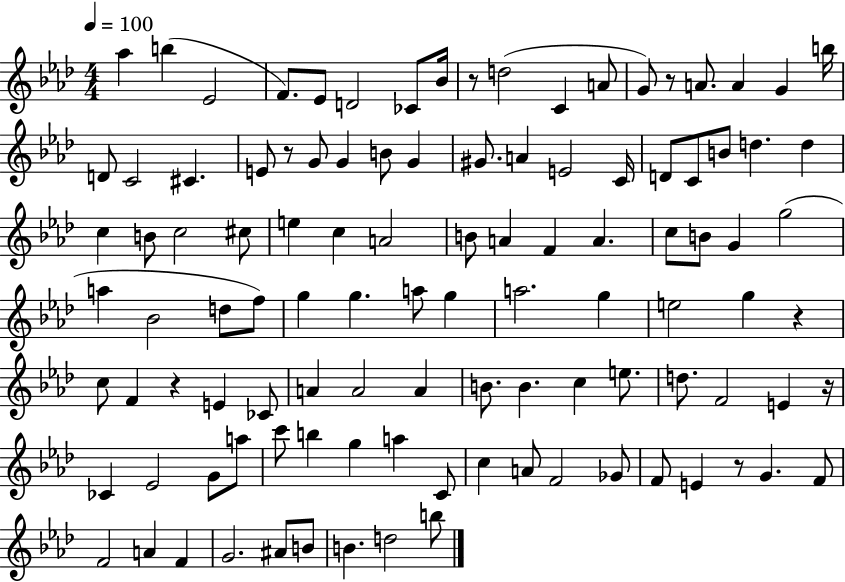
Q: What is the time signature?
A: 4/4